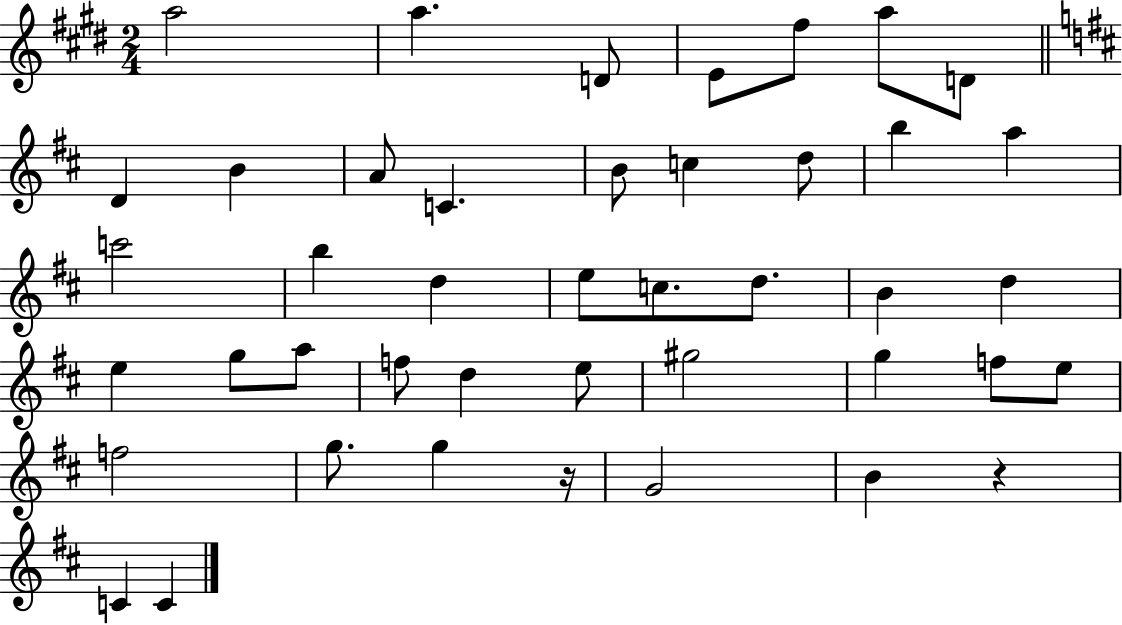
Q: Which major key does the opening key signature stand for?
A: E major